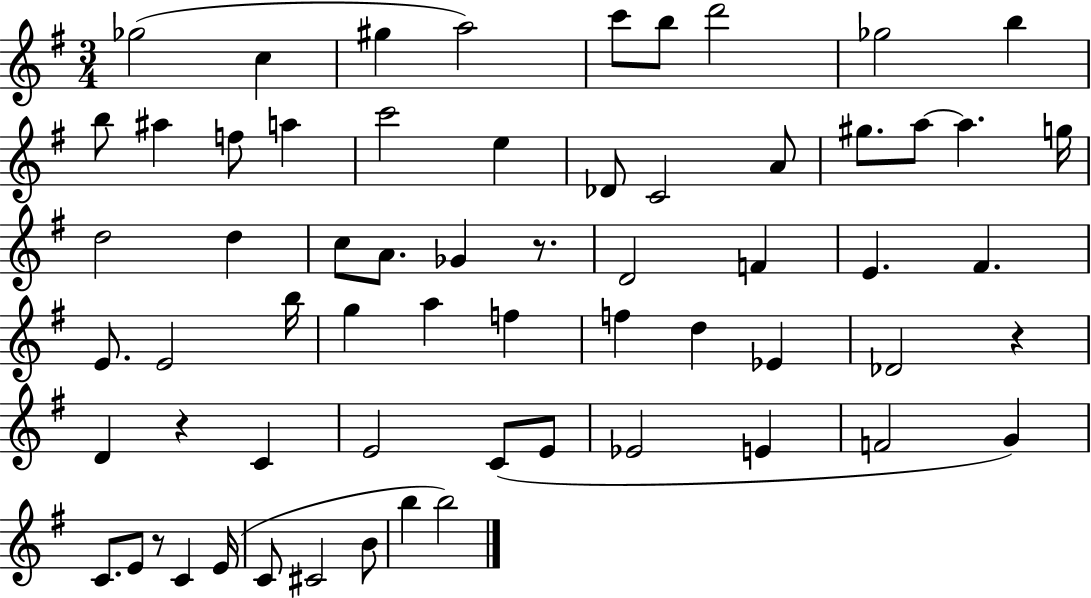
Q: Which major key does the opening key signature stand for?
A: G major